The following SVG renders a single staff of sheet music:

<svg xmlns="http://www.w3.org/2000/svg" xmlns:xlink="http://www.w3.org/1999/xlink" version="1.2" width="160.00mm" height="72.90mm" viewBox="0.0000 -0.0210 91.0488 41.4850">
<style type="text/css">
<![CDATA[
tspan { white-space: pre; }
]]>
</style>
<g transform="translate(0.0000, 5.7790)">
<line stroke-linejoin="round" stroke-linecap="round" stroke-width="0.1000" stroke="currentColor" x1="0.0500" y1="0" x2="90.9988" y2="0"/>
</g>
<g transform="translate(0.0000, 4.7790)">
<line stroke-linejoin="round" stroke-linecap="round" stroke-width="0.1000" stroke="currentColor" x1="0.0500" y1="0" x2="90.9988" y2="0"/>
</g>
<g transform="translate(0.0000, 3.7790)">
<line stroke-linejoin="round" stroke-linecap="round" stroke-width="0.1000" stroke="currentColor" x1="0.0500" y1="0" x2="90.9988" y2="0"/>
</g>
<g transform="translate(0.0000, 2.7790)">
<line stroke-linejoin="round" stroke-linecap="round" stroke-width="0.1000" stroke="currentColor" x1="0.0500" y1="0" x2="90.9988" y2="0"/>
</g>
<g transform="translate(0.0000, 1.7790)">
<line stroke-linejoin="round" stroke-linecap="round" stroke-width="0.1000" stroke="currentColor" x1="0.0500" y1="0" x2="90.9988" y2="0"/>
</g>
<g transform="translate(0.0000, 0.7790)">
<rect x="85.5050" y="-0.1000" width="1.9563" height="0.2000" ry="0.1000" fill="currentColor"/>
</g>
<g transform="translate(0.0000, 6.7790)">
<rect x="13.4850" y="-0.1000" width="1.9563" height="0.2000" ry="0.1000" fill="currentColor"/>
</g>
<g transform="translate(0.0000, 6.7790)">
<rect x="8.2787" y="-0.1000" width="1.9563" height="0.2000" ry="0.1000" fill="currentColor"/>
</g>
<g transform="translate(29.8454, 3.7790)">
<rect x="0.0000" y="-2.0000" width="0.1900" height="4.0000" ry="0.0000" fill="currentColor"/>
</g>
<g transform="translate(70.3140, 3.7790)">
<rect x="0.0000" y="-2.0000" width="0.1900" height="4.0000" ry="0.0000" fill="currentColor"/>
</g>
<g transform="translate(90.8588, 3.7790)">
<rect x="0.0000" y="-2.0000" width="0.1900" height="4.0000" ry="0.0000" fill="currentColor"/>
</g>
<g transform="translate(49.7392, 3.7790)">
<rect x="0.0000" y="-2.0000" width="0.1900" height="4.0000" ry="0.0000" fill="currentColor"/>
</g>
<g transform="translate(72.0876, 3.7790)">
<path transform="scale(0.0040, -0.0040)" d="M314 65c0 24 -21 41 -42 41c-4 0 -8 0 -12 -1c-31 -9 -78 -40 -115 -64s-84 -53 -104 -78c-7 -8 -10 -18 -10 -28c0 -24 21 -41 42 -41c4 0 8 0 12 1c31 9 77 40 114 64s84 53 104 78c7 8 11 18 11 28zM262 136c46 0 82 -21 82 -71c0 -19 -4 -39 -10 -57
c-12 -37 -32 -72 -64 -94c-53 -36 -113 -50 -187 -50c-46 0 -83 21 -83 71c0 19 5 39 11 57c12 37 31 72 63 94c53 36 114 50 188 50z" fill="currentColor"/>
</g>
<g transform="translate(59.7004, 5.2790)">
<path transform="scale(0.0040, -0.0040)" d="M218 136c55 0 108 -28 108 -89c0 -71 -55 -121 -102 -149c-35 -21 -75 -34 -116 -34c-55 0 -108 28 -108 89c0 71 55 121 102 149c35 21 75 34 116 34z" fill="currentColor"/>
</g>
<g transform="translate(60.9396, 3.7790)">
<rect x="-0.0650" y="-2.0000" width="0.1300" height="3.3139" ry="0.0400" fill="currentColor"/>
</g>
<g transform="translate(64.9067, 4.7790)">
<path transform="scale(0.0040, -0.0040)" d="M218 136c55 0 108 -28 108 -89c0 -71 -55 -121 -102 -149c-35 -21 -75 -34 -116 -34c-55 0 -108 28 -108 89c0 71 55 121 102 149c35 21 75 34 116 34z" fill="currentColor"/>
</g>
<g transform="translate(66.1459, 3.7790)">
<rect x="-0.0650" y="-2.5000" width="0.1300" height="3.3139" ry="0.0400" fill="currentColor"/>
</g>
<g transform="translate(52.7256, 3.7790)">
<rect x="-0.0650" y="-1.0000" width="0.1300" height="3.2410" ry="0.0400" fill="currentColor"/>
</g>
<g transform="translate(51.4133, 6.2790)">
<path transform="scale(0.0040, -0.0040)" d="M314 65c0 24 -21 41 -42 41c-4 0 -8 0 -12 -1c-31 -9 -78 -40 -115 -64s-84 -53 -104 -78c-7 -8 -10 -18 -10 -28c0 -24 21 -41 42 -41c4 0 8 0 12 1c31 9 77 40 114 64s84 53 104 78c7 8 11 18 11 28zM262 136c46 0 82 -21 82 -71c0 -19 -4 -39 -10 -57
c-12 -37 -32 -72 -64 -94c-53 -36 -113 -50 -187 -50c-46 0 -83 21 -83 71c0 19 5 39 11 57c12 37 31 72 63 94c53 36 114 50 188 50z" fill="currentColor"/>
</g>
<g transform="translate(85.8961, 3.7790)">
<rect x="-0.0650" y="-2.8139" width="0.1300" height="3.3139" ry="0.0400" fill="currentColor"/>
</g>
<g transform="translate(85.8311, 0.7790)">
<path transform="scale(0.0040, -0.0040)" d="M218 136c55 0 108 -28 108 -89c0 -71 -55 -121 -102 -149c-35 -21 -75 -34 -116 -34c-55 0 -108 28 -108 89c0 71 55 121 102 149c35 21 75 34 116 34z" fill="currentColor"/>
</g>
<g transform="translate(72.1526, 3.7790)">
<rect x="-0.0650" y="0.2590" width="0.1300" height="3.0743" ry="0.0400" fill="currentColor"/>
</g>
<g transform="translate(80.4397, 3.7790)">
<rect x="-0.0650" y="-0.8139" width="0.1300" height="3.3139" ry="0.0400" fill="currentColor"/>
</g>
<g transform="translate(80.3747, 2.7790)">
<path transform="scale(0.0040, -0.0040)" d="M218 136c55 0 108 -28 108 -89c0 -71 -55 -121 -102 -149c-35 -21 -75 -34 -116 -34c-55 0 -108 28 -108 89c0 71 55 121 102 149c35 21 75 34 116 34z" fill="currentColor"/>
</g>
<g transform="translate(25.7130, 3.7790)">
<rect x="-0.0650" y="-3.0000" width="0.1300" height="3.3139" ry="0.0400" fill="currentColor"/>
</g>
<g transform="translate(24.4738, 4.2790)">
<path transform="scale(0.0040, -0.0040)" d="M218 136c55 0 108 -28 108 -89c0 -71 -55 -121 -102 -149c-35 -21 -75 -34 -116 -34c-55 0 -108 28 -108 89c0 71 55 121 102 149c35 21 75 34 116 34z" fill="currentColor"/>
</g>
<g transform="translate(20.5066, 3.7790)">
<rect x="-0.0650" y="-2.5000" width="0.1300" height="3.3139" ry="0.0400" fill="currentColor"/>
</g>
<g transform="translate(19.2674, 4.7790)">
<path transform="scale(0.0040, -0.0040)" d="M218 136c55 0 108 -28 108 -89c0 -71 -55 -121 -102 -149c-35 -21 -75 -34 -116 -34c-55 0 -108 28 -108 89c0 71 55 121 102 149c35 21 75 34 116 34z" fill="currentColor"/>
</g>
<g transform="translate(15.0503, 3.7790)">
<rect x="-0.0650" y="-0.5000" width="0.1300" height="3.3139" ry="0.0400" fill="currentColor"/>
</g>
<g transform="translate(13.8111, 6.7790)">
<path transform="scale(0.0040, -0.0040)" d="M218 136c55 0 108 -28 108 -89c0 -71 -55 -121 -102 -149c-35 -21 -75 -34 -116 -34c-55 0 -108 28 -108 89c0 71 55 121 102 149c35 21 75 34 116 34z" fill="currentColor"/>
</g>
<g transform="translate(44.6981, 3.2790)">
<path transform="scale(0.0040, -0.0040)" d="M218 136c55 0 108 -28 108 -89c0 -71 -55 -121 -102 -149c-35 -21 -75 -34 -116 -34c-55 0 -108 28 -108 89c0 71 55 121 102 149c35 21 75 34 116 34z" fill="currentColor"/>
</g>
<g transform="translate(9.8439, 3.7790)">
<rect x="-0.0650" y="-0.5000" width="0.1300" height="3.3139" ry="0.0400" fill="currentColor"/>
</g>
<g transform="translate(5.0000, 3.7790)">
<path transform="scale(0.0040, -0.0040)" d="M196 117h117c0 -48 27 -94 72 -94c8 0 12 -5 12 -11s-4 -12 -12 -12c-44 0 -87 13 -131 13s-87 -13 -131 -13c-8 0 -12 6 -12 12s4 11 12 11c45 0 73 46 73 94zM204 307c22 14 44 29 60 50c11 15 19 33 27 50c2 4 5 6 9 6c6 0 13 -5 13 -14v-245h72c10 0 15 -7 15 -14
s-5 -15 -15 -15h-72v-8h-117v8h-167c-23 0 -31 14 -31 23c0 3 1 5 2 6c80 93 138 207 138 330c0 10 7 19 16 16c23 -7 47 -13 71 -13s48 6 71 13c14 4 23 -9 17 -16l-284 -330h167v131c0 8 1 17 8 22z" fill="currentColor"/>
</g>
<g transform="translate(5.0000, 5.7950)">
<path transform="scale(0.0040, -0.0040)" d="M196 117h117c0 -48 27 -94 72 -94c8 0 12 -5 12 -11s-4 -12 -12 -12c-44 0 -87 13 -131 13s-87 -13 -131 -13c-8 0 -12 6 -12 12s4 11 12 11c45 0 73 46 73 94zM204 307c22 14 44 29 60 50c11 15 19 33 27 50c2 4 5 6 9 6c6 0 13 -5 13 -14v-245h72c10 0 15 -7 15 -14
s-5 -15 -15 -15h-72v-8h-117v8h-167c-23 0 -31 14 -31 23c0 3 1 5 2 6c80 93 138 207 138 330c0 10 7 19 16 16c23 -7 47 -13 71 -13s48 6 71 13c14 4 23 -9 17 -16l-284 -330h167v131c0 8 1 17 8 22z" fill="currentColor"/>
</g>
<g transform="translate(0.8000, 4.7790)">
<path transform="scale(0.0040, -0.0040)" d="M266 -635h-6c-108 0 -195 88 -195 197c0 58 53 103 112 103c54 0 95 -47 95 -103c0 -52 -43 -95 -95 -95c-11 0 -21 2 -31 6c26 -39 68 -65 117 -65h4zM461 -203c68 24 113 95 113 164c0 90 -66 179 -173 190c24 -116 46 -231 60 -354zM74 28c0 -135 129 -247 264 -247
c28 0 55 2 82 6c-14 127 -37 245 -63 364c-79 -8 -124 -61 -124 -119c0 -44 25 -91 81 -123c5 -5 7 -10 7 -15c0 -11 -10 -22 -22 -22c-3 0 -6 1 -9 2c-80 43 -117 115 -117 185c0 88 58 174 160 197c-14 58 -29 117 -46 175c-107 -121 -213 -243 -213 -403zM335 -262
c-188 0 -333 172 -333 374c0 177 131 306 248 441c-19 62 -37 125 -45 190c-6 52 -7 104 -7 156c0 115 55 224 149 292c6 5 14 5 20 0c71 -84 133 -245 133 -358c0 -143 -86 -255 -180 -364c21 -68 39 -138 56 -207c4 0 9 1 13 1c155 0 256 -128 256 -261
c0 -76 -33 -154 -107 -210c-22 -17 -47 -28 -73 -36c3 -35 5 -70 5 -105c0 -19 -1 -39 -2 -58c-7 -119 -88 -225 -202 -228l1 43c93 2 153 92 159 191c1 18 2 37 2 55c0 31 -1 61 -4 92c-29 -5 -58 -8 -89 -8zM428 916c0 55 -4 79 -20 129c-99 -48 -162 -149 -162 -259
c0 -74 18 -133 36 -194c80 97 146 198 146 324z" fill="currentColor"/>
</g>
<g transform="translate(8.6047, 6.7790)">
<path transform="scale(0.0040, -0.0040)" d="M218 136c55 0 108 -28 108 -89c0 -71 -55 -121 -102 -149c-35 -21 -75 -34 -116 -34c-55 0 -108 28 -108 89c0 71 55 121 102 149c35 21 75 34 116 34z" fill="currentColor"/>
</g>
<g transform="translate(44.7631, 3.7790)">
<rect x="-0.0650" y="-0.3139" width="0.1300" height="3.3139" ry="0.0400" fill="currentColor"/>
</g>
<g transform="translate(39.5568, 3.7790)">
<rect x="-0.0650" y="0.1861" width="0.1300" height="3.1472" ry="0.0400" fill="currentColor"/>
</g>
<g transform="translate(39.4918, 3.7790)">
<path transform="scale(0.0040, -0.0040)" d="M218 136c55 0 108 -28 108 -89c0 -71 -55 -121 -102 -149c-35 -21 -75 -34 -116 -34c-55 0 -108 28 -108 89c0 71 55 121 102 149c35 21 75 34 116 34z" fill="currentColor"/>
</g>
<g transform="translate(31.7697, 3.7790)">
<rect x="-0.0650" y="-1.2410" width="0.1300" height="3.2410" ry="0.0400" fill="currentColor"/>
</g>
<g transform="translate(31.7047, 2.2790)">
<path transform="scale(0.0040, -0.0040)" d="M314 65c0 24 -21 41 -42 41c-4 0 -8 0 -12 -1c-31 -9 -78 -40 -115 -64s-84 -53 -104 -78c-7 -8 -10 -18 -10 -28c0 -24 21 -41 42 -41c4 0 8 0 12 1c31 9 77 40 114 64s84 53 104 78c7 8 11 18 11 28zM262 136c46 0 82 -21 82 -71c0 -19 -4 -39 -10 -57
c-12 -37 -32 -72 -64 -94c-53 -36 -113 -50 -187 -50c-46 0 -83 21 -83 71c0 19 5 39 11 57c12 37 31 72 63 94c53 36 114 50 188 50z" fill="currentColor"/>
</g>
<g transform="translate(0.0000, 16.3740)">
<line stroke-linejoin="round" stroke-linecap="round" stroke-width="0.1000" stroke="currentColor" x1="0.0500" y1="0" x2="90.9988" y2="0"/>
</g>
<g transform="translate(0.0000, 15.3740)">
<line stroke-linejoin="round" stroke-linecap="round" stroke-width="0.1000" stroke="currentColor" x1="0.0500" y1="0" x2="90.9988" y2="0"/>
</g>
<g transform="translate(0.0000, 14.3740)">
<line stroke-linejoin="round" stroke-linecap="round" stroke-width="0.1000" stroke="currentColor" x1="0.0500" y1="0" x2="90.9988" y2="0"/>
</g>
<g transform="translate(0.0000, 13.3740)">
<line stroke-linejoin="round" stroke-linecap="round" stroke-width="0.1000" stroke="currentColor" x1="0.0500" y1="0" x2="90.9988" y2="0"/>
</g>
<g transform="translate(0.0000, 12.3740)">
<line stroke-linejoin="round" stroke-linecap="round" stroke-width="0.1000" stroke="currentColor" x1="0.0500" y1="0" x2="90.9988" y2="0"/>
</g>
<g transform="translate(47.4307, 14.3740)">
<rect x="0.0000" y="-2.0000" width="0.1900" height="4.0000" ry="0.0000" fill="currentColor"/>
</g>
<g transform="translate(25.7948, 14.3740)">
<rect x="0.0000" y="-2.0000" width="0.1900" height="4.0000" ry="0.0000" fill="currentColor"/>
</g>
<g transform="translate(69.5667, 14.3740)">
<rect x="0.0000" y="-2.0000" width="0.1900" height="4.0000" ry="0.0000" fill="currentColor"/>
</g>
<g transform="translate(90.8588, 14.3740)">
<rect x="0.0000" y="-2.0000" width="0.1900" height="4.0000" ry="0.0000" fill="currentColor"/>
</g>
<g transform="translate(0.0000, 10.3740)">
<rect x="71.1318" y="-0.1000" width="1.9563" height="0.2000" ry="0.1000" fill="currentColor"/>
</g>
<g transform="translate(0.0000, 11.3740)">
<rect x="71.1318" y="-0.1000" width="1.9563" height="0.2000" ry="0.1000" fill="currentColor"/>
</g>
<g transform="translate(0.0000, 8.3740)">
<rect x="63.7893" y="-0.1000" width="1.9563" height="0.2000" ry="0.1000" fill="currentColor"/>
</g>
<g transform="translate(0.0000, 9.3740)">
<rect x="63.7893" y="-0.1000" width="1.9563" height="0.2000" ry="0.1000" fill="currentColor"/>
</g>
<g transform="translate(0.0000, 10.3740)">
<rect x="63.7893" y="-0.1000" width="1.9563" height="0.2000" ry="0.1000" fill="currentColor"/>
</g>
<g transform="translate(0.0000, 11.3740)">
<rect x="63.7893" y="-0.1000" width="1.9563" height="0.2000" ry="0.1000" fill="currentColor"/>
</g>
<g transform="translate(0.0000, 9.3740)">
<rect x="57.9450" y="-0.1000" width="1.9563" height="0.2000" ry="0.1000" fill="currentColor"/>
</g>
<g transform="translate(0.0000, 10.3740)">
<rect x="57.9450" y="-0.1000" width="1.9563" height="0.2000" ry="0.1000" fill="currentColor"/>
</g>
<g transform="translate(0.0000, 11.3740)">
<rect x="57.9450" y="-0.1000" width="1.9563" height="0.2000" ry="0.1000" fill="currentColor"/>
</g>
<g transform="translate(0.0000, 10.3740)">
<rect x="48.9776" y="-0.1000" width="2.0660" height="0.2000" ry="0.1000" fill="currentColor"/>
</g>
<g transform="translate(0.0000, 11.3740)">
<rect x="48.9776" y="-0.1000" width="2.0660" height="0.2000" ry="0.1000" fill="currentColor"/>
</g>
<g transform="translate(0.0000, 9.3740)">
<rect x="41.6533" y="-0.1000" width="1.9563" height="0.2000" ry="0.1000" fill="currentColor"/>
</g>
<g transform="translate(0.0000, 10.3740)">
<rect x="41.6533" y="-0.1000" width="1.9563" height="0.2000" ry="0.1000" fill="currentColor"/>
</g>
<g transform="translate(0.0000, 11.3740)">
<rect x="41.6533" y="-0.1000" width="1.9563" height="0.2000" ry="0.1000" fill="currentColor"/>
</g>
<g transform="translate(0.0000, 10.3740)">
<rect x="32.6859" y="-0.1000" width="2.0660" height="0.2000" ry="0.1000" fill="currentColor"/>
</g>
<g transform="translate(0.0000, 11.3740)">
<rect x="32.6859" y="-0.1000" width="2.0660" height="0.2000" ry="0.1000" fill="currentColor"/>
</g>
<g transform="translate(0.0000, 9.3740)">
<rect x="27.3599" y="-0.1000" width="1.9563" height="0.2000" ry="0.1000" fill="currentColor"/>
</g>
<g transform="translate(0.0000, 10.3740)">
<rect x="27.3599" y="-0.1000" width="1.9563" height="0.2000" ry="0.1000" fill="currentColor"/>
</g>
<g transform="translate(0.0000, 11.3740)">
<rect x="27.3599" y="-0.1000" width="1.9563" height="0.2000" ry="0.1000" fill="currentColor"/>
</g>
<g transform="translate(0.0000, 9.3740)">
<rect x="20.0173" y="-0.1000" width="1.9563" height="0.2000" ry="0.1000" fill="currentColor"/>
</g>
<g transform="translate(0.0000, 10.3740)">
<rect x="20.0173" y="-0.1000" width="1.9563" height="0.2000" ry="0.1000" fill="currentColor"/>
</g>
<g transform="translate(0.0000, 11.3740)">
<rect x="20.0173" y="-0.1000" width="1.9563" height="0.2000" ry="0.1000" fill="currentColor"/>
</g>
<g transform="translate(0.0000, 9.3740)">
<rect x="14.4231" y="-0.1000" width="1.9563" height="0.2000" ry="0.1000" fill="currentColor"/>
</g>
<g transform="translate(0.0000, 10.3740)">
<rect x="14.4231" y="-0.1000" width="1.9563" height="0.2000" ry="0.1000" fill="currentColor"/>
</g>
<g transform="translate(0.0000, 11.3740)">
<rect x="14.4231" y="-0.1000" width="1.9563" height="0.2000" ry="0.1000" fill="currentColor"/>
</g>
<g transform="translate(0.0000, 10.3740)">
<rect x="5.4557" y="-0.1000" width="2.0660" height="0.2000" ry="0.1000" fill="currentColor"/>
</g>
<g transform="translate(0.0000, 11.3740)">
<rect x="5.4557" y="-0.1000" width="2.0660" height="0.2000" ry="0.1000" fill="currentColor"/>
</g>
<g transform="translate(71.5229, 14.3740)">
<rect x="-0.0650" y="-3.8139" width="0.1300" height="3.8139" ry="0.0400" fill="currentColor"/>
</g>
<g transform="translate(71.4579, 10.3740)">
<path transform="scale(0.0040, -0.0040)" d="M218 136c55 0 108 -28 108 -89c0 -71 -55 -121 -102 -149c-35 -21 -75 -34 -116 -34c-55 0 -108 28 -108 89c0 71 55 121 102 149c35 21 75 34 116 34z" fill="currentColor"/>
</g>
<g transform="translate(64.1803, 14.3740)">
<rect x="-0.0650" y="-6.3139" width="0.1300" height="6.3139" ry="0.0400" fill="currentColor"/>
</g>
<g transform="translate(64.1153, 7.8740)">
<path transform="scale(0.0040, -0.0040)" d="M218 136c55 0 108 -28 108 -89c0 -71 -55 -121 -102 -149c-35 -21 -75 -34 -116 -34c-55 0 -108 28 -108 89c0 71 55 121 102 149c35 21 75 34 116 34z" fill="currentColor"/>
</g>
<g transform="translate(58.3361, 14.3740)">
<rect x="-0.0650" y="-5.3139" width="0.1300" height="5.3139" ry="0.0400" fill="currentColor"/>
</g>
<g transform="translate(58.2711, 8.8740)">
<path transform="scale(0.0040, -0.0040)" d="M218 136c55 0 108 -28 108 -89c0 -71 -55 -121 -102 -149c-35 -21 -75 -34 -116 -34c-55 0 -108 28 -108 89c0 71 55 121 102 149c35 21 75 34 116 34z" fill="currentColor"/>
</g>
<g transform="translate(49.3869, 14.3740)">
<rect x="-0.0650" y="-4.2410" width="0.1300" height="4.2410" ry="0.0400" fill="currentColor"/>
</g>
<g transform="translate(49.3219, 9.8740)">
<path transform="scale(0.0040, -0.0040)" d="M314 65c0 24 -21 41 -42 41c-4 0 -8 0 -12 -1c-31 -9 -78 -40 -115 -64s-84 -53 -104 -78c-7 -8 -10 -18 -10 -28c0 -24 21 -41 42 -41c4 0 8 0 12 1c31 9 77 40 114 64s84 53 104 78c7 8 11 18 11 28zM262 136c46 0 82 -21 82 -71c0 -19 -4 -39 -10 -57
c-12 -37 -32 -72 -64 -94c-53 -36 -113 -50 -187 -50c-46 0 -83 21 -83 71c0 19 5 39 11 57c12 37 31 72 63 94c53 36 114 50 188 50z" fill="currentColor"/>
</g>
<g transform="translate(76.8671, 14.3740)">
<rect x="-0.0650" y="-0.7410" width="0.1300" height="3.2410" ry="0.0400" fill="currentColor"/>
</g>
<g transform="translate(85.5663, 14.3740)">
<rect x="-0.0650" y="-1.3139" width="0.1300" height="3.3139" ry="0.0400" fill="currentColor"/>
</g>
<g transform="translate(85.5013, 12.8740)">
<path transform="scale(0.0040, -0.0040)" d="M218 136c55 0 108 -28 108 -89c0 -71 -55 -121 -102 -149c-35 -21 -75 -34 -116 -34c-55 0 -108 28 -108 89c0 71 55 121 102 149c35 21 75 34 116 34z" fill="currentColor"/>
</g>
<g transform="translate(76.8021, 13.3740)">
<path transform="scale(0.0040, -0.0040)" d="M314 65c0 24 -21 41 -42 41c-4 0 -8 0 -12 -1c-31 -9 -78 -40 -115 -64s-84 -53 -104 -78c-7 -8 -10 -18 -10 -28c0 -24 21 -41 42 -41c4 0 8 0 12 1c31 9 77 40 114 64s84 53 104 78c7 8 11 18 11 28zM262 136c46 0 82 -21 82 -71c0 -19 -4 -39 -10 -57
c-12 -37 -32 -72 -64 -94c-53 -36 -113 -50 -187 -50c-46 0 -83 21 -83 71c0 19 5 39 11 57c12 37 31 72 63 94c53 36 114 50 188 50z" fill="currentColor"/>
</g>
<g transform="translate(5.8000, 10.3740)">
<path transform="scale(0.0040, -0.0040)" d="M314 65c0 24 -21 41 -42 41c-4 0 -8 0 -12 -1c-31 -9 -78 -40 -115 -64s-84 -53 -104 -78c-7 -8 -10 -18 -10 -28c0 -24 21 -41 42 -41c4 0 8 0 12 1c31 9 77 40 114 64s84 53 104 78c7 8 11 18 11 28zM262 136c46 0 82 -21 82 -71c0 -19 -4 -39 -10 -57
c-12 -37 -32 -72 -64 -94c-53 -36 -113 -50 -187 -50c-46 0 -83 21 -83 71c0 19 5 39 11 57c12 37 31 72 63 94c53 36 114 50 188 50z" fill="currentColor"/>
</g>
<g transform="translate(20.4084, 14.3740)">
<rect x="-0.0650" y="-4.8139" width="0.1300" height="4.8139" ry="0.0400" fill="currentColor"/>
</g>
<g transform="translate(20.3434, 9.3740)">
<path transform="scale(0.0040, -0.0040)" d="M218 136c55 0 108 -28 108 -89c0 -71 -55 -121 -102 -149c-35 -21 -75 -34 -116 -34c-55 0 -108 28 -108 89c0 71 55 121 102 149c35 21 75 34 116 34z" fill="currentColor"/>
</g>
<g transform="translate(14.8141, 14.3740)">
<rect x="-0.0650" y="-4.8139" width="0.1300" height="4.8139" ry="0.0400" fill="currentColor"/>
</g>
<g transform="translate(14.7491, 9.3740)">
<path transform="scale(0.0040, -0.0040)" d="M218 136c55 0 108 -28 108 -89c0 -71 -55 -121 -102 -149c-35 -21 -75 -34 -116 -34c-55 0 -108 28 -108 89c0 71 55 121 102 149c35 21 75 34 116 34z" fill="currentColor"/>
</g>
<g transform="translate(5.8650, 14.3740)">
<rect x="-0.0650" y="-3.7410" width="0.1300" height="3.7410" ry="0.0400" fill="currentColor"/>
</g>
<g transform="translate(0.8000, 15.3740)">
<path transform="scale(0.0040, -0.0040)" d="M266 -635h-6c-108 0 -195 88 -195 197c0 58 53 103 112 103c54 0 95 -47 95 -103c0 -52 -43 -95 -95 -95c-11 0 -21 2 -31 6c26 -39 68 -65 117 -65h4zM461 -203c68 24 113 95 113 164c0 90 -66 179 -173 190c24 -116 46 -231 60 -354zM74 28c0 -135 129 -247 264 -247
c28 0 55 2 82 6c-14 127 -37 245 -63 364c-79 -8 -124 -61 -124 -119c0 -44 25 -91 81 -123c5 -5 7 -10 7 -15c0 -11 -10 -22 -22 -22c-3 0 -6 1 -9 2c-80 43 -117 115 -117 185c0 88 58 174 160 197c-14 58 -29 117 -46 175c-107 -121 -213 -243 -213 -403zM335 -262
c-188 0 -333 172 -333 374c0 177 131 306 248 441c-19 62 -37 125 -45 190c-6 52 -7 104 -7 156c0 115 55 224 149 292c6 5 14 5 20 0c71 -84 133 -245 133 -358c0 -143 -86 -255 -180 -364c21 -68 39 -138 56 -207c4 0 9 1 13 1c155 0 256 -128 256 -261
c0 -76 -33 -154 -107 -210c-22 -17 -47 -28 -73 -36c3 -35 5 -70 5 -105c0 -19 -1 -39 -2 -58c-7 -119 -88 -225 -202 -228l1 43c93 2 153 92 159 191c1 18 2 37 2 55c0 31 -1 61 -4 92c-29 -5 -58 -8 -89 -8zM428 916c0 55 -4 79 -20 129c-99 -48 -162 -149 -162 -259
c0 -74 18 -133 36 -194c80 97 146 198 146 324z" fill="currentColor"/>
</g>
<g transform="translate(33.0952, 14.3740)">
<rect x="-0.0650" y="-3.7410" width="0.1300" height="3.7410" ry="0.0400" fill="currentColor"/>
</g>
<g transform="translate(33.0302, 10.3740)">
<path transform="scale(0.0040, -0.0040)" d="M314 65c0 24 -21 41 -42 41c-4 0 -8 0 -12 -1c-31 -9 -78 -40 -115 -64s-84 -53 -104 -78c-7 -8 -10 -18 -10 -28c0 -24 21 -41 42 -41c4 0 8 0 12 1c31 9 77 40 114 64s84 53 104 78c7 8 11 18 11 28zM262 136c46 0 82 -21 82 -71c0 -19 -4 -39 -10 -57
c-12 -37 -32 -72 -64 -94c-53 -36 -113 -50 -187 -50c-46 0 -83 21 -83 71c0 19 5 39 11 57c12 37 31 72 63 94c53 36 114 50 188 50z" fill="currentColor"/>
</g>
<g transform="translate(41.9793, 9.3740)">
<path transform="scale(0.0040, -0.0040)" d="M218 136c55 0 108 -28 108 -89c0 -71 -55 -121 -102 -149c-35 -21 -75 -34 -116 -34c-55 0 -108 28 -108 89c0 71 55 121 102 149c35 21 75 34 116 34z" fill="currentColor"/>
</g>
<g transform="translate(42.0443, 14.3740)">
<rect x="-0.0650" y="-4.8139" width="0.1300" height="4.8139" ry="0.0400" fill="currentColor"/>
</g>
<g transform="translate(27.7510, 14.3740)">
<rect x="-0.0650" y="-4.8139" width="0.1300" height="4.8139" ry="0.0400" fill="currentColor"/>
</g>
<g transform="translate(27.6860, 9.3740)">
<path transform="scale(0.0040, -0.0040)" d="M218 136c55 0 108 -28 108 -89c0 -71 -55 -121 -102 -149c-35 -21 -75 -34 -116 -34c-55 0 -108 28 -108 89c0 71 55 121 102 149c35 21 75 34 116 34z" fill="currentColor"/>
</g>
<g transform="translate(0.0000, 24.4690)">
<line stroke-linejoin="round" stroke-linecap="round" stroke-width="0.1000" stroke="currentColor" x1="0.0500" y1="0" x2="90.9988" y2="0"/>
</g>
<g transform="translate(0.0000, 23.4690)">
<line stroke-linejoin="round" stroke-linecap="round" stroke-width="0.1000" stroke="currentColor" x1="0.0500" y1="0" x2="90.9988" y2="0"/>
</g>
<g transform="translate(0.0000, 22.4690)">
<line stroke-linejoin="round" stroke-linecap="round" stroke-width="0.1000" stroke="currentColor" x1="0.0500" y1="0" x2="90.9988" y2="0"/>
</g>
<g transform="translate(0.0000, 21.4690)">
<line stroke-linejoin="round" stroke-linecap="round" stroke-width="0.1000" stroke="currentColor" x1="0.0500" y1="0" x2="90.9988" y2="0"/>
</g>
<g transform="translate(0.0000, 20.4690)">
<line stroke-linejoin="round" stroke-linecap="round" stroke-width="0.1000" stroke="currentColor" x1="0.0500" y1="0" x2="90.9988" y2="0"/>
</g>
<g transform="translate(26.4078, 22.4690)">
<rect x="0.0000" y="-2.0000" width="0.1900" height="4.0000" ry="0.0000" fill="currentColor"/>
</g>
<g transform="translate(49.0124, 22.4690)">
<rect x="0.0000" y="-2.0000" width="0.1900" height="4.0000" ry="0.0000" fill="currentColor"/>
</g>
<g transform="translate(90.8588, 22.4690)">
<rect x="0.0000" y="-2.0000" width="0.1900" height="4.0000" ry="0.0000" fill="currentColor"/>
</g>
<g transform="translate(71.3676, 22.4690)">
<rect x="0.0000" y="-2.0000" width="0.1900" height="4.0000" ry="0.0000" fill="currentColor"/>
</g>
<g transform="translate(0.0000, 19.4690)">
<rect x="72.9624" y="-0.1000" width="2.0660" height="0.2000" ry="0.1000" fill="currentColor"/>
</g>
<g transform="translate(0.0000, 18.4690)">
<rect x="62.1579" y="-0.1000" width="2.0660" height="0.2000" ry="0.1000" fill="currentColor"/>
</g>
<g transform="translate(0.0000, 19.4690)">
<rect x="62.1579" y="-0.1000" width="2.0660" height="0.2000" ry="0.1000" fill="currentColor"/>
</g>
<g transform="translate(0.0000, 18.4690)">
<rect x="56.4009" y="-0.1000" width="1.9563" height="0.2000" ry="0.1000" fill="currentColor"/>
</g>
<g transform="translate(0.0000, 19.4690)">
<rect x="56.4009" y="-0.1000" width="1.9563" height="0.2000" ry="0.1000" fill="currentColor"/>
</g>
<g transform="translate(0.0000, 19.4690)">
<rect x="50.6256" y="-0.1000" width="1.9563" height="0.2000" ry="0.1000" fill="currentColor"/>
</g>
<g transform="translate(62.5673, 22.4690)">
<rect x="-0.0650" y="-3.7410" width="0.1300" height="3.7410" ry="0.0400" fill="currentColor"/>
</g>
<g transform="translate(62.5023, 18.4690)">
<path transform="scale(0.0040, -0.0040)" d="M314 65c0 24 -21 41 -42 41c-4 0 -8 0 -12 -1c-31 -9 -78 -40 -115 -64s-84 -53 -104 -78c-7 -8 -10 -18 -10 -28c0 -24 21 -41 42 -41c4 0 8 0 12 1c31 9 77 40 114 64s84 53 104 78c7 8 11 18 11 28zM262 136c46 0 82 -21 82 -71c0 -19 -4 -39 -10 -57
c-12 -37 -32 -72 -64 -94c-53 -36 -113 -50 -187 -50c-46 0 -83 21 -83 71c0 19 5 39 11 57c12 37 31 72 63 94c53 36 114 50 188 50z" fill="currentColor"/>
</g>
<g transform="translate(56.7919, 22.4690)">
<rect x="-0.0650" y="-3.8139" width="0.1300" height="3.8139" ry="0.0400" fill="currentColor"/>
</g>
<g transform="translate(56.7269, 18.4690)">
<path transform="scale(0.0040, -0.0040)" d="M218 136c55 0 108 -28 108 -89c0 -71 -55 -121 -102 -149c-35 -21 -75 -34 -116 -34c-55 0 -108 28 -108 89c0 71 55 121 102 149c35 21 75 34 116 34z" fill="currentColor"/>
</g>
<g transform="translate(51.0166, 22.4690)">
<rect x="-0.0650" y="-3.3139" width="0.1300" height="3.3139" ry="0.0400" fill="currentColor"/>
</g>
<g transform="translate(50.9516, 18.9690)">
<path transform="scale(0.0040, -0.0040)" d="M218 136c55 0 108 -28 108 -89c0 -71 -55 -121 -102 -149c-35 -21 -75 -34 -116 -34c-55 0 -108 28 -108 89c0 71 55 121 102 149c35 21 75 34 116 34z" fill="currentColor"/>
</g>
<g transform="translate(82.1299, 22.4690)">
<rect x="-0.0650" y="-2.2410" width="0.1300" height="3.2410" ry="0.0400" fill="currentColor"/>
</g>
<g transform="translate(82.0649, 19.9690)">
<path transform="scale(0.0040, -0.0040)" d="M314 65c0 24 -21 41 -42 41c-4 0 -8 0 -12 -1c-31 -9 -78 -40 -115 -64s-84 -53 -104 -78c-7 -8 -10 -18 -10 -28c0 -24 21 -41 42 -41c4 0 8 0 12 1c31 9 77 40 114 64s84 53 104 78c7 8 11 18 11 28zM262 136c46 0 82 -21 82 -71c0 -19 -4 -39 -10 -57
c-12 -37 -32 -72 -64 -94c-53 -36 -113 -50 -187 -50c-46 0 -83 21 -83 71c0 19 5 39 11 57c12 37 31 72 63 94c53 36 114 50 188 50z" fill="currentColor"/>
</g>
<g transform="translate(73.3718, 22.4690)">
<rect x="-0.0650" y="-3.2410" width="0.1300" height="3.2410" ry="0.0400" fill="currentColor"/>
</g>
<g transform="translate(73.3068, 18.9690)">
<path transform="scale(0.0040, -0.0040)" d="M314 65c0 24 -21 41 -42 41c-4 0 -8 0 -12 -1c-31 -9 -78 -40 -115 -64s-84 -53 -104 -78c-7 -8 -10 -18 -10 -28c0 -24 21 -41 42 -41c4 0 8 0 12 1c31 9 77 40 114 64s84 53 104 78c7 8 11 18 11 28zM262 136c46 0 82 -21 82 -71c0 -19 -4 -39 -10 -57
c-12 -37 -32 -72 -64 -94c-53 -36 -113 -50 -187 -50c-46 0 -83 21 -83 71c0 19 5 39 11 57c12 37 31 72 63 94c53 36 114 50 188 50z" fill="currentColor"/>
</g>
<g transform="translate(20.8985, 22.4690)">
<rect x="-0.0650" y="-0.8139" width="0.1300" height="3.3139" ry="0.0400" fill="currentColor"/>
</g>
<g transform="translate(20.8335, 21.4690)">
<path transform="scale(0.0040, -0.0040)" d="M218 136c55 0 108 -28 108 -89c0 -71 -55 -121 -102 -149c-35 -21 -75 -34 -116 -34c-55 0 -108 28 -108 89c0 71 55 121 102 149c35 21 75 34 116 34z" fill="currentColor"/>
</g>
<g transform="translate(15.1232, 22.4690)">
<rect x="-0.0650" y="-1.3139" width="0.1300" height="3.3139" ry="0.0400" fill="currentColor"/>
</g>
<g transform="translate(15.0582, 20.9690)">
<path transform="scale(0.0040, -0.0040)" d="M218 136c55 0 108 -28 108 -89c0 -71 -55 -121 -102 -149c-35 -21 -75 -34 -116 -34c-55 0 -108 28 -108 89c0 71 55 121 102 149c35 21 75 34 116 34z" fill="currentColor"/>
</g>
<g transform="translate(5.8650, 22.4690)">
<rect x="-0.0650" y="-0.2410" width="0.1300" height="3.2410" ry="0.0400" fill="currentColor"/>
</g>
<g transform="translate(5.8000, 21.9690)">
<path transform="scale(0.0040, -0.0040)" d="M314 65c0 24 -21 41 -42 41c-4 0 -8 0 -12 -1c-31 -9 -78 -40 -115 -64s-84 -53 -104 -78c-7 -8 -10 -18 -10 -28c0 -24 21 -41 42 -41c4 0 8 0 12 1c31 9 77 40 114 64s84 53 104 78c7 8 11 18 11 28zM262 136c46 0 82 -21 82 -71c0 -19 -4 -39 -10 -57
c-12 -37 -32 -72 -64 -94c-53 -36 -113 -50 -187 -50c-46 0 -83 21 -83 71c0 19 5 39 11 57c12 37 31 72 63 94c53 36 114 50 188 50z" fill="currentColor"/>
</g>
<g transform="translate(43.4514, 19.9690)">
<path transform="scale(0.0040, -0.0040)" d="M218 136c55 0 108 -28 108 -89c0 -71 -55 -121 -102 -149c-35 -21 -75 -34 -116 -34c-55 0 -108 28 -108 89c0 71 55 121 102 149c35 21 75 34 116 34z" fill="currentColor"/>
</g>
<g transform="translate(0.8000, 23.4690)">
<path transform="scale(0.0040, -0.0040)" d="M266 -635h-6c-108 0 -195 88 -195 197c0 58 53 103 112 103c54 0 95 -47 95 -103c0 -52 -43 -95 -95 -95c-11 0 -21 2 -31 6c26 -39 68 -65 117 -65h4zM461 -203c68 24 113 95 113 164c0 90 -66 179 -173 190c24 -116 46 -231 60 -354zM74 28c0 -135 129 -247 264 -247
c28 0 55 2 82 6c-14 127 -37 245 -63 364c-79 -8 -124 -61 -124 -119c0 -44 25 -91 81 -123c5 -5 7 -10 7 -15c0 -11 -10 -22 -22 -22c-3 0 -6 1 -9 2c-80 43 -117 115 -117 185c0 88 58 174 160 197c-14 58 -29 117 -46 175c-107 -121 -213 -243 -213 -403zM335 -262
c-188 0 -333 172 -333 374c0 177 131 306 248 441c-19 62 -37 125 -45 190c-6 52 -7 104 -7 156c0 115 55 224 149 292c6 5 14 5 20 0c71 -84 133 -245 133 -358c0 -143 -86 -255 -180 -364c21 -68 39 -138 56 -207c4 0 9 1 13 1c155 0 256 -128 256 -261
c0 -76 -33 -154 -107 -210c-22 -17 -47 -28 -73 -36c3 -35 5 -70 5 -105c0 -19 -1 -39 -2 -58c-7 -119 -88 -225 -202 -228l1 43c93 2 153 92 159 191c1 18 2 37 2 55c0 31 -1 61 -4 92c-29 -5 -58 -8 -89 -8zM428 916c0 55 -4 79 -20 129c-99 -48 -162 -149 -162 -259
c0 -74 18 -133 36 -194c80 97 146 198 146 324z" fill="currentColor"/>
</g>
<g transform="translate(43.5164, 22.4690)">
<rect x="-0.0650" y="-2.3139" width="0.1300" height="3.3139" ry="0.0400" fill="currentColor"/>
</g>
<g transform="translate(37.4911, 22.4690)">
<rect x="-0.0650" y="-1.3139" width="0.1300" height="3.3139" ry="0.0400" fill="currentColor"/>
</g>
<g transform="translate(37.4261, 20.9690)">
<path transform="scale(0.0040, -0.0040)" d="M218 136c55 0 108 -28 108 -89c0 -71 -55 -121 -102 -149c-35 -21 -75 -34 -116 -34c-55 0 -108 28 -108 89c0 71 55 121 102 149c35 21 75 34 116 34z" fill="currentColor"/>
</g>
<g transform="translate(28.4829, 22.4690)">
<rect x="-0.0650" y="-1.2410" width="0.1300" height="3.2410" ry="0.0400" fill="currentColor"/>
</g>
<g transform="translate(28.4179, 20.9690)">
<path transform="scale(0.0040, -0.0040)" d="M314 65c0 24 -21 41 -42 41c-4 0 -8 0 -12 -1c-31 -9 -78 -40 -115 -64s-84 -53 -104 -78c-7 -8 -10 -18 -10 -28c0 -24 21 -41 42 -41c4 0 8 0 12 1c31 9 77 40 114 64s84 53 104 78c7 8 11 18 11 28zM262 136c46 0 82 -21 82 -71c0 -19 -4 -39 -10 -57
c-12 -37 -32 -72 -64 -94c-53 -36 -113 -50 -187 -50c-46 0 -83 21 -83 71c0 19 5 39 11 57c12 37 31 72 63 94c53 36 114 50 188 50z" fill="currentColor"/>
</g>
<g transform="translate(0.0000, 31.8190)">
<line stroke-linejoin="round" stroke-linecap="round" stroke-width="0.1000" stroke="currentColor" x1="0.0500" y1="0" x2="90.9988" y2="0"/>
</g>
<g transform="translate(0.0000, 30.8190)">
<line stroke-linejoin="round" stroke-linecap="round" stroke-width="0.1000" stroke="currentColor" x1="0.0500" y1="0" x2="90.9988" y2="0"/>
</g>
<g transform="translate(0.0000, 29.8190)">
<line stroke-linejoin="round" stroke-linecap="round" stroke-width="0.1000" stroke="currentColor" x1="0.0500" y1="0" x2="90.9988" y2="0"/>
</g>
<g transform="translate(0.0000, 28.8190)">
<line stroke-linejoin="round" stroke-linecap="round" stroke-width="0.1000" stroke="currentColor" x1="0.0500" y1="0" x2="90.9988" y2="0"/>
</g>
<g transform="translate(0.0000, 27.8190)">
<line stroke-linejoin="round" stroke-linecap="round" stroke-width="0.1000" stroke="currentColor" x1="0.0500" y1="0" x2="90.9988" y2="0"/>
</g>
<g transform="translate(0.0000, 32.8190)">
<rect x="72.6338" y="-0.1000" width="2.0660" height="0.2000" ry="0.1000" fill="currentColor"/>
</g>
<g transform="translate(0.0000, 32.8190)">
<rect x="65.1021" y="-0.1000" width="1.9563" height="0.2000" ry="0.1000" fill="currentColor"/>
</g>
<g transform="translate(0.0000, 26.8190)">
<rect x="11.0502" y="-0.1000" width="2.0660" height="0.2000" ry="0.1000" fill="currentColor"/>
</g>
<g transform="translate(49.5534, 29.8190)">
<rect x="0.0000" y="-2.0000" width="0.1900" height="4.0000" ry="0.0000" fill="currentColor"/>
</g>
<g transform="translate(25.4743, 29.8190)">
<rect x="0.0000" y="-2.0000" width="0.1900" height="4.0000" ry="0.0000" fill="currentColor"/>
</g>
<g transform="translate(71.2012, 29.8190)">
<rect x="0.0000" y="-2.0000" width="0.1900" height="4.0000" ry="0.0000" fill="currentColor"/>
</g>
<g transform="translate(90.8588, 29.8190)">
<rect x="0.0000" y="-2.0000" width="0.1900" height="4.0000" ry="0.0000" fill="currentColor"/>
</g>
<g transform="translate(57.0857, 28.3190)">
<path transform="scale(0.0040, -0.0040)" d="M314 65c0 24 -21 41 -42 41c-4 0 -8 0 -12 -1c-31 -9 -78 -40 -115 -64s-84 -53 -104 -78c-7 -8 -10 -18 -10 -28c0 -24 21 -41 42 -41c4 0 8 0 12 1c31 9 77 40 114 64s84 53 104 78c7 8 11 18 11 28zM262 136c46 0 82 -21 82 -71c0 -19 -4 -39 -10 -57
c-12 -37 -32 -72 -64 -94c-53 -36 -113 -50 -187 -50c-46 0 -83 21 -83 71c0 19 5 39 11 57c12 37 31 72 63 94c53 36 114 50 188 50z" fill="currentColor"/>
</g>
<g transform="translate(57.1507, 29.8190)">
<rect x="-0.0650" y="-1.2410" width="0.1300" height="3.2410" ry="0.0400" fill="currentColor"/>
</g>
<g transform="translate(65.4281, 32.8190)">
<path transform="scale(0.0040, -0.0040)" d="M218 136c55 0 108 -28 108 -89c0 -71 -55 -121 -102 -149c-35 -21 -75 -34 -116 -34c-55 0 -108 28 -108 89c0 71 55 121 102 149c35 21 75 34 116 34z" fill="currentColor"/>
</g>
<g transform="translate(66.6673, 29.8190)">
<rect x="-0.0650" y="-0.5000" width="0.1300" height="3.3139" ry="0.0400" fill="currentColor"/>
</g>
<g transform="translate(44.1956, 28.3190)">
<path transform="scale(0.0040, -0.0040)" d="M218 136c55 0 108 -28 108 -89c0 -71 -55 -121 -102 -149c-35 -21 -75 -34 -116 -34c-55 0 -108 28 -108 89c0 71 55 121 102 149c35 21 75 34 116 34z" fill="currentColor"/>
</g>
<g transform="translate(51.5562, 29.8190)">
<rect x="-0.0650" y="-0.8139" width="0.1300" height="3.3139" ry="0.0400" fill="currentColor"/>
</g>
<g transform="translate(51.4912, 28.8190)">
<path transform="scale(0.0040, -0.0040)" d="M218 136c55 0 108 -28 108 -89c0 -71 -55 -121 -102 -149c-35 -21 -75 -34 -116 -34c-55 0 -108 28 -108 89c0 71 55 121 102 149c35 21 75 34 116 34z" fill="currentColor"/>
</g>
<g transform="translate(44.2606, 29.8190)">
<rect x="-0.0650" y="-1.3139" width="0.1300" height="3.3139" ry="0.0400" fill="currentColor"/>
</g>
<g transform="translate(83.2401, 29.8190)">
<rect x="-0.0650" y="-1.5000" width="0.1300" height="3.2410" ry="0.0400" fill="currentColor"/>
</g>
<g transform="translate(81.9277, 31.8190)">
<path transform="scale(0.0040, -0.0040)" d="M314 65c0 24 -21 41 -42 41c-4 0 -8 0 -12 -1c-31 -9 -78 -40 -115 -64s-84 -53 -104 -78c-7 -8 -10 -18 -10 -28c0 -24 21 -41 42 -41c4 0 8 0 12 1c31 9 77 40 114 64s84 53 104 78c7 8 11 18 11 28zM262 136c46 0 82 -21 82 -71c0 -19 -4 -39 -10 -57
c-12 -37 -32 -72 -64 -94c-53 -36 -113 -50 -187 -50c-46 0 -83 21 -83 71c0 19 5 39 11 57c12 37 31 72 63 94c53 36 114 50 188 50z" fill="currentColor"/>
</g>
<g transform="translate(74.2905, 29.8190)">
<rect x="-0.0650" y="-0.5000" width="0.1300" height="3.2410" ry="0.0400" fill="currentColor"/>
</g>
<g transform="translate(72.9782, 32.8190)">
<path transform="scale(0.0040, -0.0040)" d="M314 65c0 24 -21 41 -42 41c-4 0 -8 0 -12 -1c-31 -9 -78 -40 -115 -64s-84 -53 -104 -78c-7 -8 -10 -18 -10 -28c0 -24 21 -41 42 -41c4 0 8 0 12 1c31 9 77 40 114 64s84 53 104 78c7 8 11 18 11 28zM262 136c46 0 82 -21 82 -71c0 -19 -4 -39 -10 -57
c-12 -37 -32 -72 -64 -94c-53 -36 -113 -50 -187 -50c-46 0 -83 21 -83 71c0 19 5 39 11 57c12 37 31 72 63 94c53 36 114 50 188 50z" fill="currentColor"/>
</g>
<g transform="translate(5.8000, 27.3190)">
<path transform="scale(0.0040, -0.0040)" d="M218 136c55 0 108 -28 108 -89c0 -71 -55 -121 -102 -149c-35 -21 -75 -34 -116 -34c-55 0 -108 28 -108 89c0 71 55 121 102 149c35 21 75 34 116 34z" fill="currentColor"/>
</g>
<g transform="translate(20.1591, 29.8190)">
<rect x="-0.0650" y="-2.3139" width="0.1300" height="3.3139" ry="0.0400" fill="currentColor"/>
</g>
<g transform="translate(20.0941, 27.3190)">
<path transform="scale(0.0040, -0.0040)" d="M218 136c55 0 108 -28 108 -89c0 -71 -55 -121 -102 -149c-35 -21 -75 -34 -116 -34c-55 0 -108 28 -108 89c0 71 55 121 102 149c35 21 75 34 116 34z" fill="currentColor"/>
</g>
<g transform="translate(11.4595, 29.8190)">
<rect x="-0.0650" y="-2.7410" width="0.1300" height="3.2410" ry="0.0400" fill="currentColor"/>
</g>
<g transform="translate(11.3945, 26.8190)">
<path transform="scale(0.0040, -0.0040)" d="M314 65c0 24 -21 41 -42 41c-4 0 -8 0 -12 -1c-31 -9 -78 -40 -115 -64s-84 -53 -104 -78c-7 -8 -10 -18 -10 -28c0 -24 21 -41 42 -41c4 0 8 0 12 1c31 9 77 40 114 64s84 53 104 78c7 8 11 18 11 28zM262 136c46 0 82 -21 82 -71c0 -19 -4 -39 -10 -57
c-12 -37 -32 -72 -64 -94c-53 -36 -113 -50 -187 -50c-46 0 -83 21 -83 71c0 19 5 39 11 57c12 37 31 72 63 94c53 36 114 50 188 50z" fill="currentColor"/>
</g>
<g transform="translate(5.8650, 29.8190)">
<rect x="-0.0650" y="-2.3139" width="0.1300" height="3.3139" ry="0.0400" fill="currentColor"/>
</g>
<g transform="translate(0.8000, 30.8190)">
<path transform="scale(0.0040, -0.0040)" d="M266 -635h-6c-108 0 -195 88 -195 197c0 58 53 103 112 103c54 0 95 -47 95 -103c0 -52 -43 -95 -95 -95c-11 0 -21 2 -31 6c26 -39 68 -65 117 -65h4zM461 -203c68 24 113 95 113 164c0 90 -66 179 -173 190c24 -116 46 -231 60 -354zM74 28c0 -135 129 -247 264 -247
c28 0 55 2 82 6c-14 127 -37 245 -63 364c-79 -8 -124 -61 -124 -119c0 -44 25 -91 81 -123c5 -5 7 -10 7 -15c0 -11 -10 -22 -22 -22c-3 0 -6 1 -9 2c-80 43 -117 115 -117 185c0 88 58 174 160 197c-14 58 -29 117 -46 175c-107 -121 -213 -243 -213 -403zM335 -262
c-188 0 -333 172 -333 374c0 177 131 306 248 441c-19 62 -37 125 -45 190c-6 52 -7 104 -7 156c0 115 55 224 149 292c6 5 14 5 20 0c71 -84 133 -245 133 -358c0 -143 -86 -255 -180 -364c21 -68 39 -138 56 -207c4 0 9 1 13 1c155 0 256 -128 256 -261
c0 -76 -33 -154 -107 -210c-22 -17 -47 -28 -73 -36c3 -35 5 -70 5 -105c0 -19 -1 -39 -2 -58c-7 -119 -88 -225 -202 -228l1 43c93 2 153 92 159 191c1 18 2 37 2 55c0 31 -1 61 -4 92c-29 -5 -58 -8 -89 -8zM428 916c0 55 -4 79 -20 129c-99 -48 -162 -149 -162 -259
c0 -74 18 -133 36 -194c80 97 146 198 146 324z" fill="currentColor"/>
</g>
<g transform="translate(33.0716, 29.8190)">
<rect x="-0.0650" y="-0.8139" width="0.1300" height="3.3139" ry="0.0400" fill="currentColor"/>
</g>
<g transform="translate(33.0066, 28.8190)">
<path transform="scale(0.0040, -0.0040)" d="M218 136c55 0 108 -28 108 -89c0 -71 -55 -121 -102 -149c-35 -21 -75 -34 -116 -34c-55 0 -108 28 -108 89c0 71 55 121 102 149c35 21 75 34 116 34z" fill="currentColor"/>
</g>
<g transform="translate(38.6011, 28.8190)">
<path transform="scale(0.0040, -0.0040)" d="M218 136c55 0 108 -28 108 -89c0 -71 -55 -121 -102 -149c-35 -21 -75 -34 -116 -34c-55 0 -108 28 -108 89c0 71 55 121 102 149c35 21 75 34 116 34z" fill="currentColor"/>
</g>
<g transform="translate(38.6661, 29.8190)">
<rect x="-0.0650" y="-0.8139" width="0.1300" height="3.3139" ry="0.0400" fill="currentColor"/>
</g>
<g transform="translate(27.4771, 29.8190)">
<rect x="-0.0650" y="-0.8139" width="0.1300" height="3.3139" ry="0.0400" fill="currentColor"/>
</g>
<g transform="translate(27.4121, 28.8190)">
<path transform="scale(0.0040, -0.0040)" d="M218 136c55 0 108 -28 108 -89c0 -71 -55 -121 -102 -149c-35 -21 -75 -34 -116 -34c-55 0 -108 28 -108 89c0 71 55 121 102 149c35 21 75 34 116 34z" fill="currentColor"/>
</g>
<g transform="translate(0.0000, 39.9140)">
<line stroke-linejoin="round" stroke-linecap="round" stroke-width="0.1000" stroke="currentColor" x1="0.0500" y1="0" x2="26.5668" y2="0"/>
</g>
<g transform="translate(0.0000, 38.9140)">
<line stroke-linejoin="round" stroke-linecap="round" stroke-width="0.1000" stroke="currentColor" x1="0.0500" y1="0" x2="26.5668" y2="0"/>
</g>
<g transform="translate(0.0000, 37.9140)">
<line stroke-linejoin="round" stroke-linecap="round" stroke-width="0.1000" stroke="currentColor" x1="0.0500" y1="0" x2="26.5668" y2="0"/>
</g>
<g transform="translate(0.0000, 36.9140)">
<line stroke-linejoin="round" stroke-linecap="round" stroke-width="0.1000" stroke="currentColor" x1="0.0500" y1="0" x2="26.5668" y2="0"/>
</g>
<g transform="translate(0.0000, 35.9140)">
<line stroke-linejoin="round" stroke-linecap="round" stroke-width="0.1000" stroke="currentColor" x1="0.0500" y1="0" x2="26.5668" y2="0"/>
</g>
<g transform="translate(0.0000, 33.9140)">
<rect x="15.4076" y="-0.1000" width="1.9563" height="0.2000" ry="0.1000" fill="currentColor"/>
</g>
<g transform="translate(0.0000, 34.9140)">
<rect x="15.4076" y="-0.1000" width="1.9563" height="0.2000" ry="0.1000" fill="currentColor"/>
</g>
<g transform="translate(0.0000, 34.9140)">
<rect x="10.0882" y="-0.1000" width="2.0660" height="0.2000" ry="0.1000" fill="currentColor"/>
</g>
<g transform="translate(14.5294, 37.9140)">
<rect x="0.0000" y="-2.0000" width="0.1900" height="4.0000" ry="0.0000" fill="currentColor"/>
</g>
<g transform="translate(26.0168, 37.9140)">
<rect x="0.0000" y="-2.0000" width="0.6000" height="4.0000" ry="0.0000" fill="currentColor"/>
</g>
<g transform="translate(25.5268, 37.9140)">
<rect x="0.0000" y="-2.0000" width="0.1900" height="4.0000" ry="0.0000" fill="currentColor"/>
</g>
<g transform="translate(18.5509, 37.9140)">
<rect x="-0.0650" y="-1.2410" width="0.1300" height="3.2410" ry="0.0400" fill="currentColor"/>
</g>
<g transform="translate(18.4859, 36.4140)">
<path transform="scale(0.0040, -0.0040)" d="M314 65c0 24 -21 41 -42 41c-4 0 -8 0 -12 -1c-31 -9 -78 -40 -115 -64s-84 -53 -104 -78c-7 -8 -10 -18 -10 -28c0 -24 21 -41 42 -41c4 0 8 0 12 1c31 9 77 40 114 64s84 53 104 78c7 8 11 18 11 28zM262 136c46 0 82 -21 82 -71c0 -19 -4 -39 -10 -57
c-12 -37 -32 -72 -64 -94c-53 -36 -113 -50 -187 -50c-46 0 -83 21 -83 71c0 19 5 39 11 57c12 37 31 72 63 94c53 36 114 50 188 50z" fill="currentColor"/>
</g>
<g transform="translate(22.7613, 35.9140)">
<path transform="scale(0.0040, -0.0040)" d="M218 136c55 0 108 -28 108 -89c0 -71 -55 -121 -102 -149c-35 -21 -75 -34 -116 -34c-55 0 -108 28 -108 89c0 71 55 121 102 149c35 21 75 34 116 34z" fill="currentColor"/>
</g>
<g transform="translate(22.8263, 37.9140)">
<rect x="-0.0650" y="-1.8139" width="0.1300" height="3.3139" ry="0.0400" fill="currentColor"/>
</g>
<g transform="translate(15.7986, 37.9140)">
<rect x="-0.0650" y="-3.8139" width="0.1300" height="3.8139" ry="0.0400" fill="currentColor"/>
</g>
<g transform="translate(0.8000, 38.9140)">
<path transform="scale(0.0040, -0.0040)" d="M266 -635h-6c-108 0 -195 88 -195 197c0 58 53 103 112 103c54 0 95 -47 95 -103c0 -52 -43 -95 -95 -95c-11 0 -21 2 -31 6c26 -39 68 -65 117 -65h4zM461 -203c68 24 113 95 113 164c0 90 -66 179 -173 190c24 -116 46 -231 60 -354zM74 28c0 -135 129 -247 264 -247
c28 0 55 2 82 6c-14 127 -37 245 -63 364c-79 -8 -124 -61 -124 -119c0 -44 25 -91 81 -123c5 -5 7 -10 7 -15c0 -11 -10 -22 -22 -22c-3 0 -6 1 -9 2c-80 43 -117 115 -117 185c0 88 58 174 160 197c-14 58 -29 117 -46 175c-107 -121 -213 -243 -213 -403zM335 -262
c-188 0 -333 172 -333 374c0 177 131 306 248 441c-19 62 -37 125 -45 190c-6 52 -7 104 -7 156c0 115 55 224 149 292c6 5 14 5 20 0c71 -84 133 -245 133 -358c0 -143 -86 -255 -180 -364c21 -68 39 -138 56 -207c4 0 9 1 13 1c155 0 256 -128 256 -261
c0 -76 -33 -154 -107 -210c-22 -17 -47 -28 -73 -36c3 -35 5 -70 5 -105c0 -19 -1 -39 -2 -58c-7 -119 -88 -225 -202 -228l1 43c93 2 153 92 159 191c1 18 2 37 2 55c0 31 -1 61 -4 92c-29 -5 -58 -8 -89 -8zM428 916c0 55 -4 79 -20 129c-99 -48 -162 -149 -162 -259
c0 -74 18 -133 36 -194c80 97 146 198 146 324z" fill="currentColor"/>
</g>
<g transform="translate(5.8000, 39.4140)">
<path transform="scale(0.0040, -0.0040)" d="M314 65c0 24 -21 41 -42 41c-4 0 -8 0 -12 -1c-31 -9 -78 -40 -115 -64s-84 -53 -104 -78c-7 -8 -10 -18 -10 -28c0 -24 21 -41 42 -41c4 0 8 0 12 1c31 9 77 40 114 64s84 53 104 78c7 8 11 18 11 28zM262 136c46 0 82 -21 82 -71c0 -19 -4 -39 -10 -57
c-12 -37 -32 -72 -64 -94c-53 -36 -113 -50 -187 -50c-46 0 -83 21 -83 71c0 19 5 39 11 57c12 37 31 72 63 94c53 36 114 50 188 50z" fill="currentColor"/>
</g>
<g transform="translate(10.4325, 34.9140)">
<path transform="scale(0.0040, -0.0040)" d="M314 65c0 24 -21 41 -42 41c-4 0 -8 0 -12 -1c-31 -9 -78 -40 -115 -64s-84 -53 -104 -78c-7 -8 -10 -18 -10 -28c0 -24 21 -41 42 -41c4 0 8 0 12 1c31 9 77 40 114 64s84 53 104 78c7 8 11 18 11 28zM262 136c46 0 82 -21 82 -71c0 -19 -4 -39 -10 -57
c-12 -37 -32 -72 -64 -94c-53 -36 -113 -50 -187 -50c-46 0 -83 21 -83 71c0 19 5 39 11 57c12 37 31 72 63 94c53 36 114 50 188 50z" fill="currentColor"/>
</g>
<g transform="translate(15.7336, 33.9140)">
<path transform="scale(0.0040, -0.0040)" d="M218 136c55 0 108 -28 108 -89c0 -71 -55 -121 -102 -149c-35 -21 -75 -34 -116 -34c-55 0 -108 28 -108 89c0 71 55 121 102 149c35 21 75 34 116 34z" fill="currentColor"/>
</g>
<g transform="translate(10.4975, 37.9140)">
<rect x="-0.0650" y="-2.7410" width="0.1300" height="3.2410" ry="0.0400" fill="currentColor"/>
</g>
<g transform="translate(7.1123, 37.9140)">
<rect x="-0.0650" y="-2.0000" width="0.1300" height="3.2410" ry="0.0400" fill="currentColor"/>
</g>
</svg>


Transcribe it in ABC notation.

X:1
T:
M:4/4
L:1/8
K:C
C2 C2 G2 A2 | e4 B2 c2 | D4 F2 G2 | B4 d2 a2 |
c'4 e'2 e'2 | e'2 c'4 e'2 | d'4 f'2 a'2 | c'2 d4 e2 |
c4 e2 d2 | e4 e2 g2 | b2 c'2 c'4 | b4 g4 |
g2 a4 g2 | d2 d2 d2 e2 | d2 e4 C2 | C4 E4 |
F4 a4 | c'2 e4 f2 |]